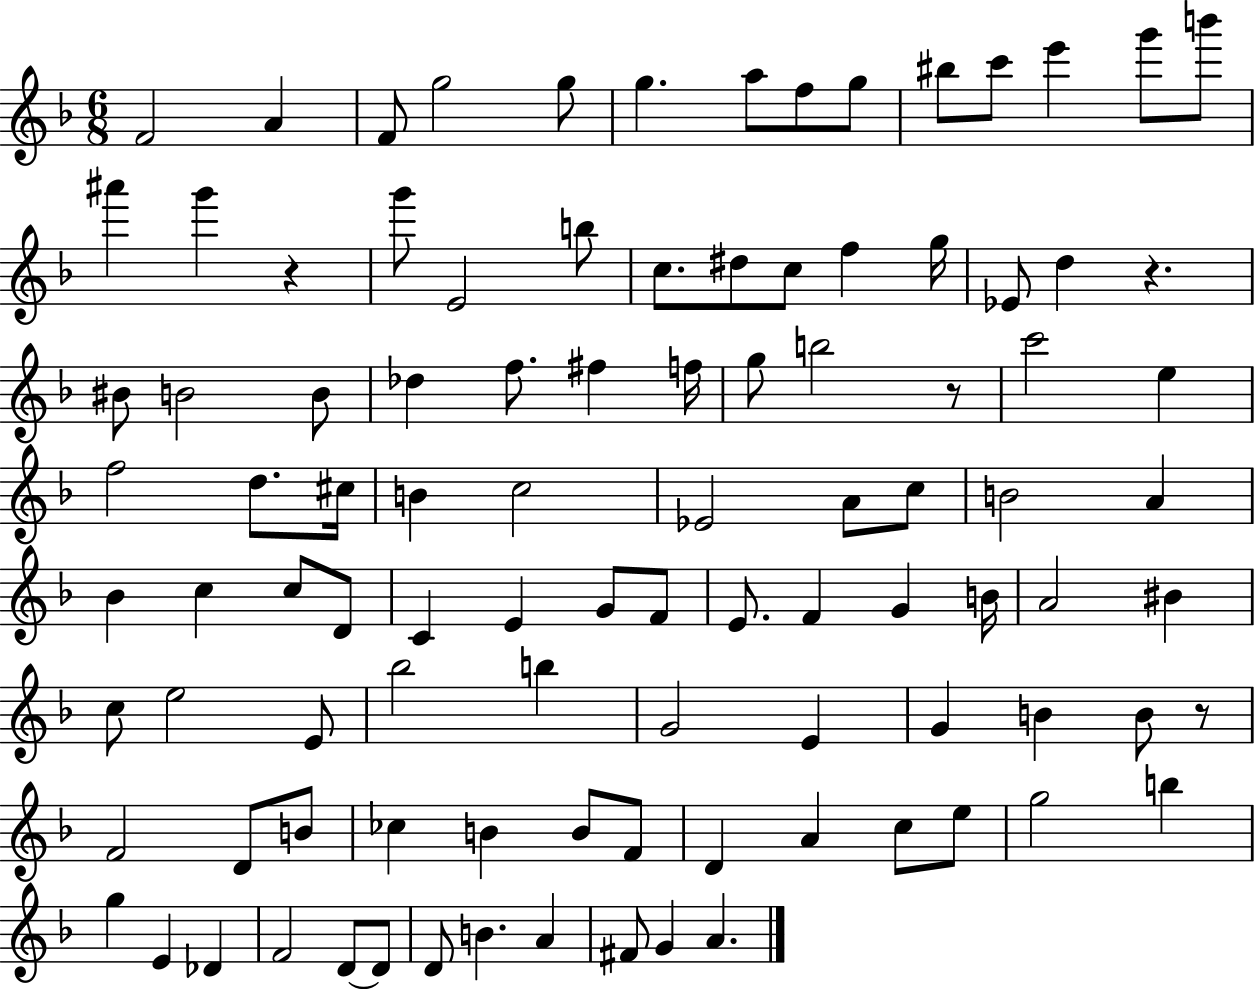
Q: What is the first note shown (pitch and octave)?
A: F4